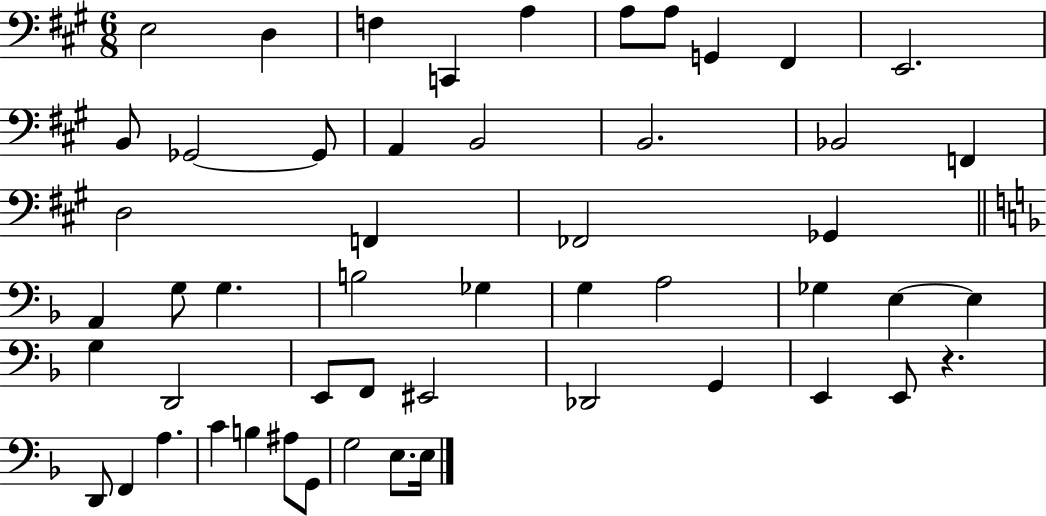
E3/h D3/q F3/q C2/q A3/q A3/e A3/e G2/q F#2/q E2/h. B2/e Gb2/h Gb2/e A2/q B2/h B2/h. Bb2/h F2/q D3/h F2/q Fb2/h Gb2/q A2/q G3/e G3/q. B3/h Gb3/q G3/q A3/h Gb3/q E3/q E3/q G3/q D2/h E2/e F2/e E#2/h Db2/h G2/q E2/q E2/e R/q. D2/e F2/q A3/q. C4/q B3/q A#3/e G2/e G3/h E3/e. E3/s